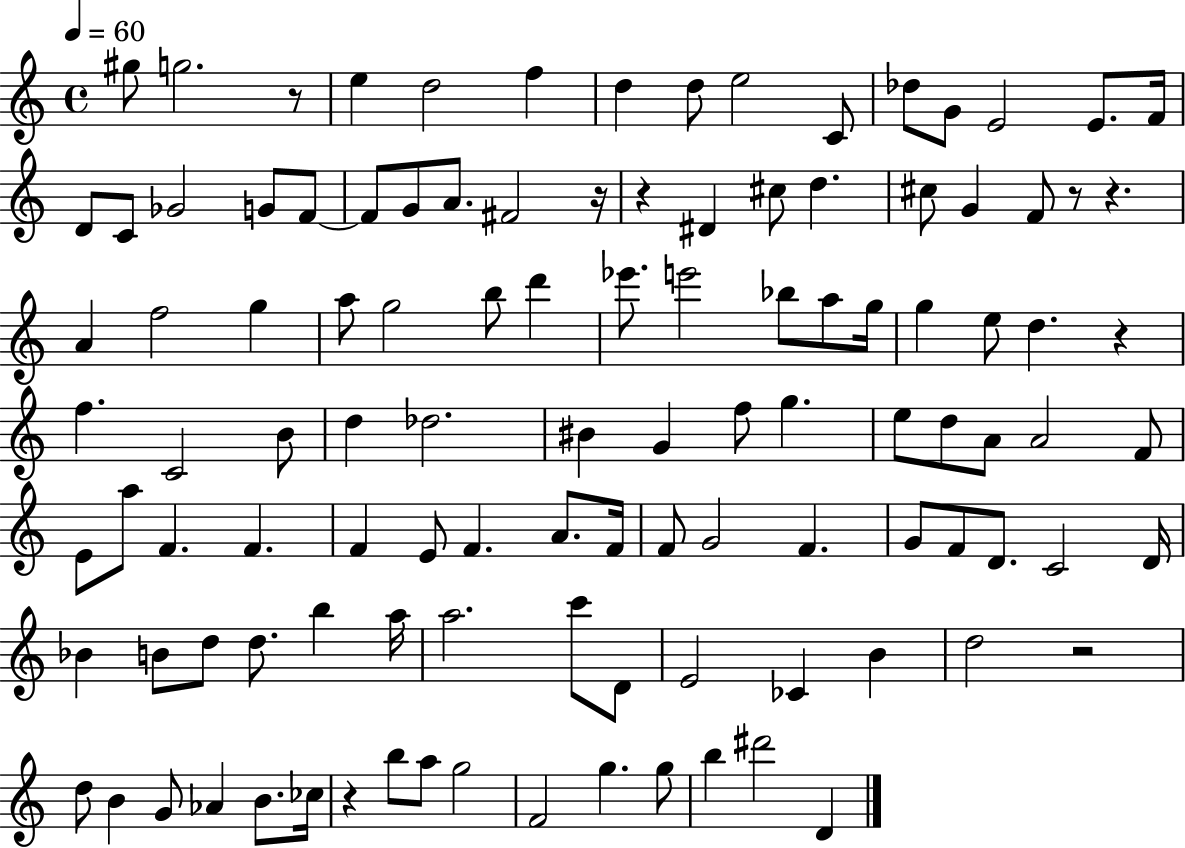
X:1
T:
M:C
L:1/8
Q:1/4=60
K:C
^g =g6 z | e2 d4 f2 | d2 d e4 C | _d G E4 E3/2 F/2 |
D C _G4 =G F- | F G A3/2 ^F4 z/2 | z2 ^D2 ^c =d3 | ^c G2 F z z3 |
A2 f4 g2 | a g4 b d'2 | _e'3/2 =e'4 _b a g/2 | g2 e d3 z2 |
f3 C4 B | d2 _d6 | ^B2 G2 f g3 | e d A A4 F |
E a F3 F3 | F2 E F3 A3/2 F/2 | F G4 F3 | G F D3/2 C4 D/2 |
_B2 =B d d3/2 =b2 a/2 | a6 c' D | E4 _C2 B2 | d4 z4 |
d B2 G _A2 B3/2 _c/2 | z2 b a g4 | F4 g3 g | b2 ^d'4 =D2 |]